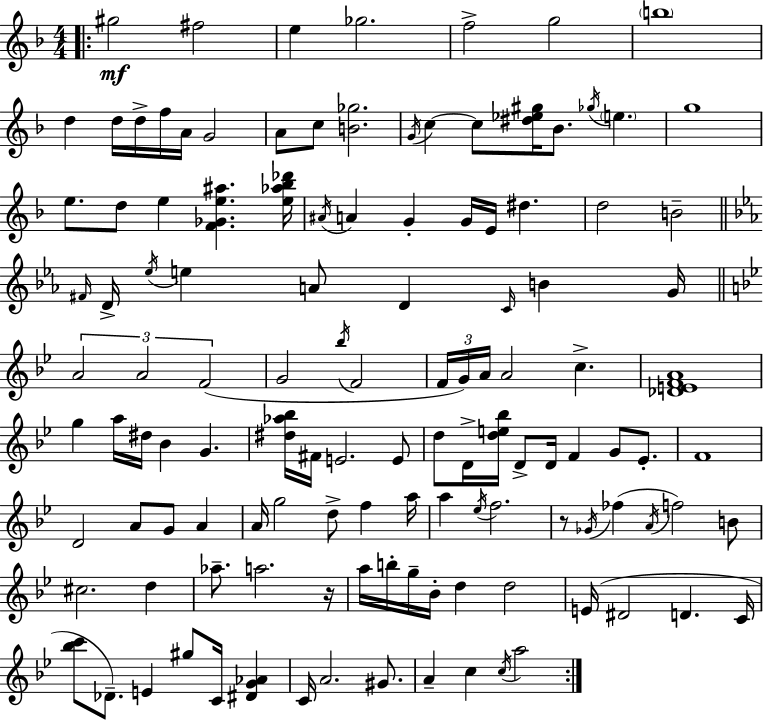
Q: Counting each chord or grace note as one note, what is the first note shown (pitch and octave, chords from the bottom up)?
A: G#5